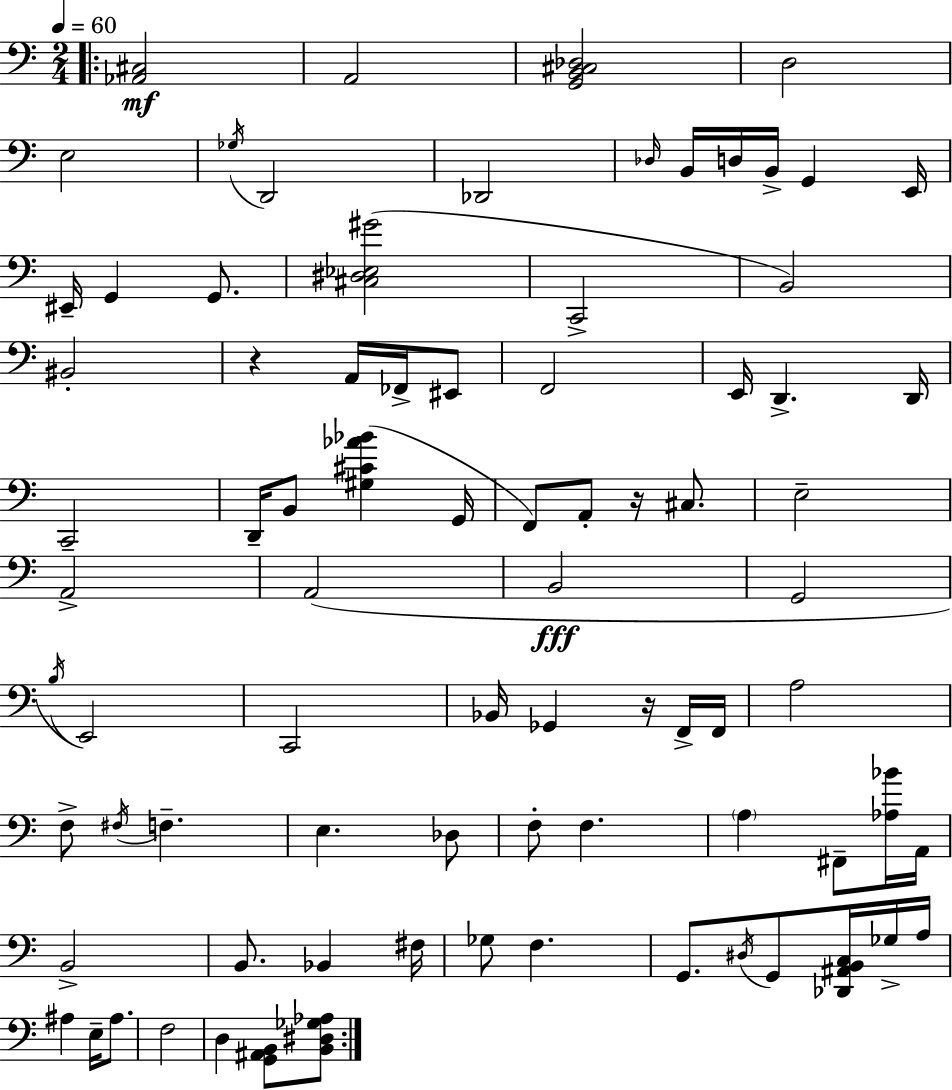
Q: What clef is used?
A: bass